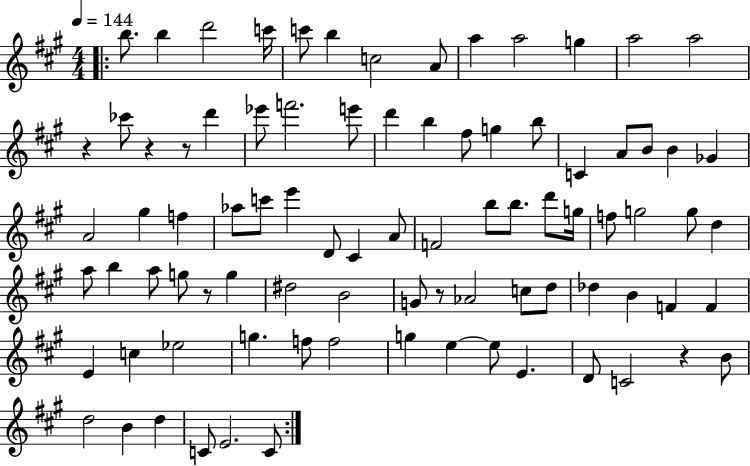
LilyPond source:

{
  \clef treble
  \numericTimeSignature
  \time 4/4
  \key a \major
  \tempo 4 = 144
  \repeat volta 2 { \bar ".|:" b''8. b''4 d'''2 c'''16 | c'''8 b''4 c''2 a'8 | a''4 a''2 g''4 | a''2 a''2 | \break r4 ces'''8 r4 r8 d'''4 | ees'''8 f'''2. e'''8 | d'''4 b''4 fis''8 g''4 b''8 | c'4 a'8 b'8 b'4 ges'4 | \break a'2 gis''4 f''4 | aes''8 c'''8 e'''4 d'8 cis'4 a'8 | f'2 b''8 b''8. d'''8 g''16 | f''8 g''2 g''8 d''4 | \break a''8 b''4 a''8 g''8 r8 g''4 | dis''2 b'2 | g'8 r8 aes'2 c''8 d''8 | des''4 b'4 f'4 f'4 | \break e'4 c''4 ees''2 | g''4. f''8 f''2 | g''4 e''4~ e''8 e'4. | d'8 c'2 r4 b'8 | \break d''2 b'4 d''4 | c'8 e'2. c'8 | }
}